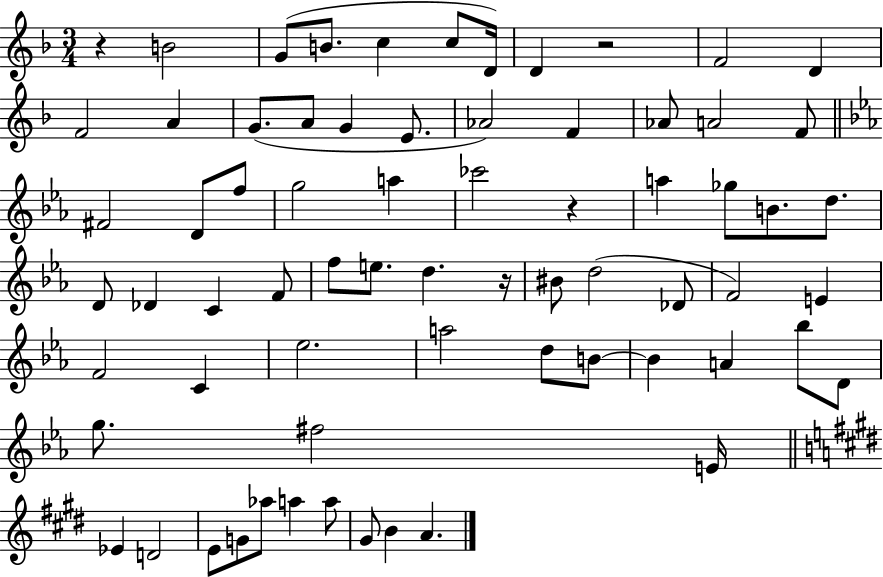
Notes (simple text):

R/q B4/h G4/e B4/e. C5/q C5/e D4/s D4/q R/h F4/h D4/q F4/h A4/q G4/e. A4/e G4/q E4/e. Ab4/h F4/q Ab4/e A4/h F4/e F#4/h D4/e F5/e G5/h A5/q Cb6/h R/q A5/q Gb5/e B4/e. D5/e. D4/e Db4/q C4/q F4/e F5/e E5/e. D5/q. R/s B#4/e D5/h Db4/e F4/h E4/q F4/h C4/q Eb5/h. A5/h D5/e B4/e B4/q A4/q Bb5/e D4/e G5/e. F#5/h E4/s Eb4/q D4/h E4/e G4/e Ab5/e A5/q A5/e G#4/e B4/q A4/q.